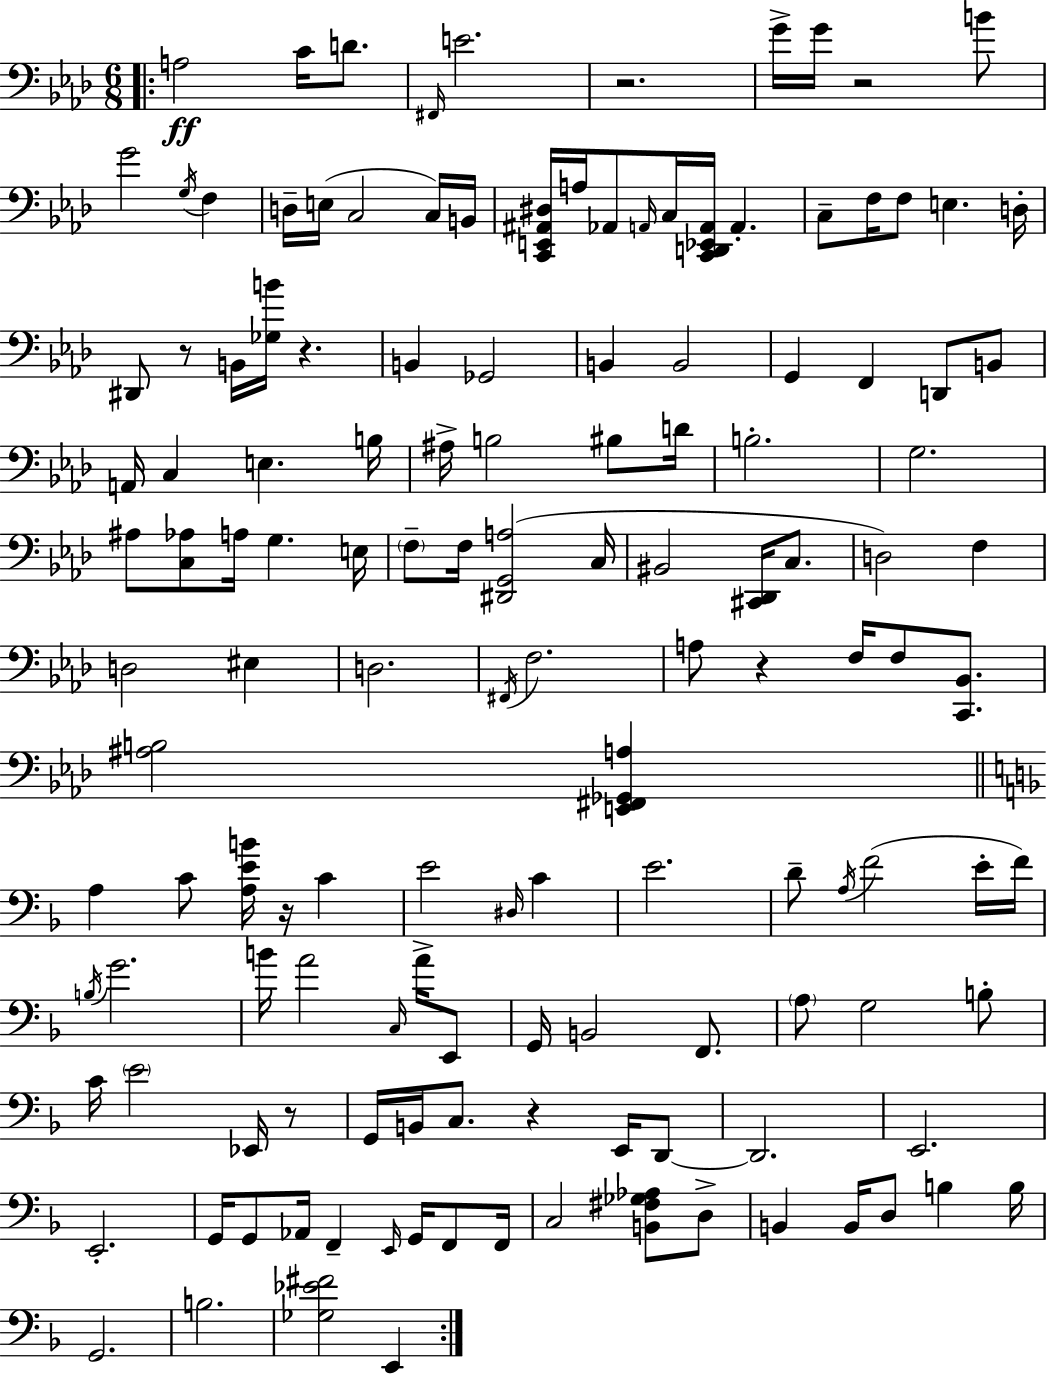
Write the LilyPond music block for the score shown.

{
  \clef bass
  \numericTimeSignature
  \time 6/8
  \key f \minor
  \repeat volta 2 { \bar ".|:" a2\ff c'16 d'8. | \grace { fis,16 } e'2. | r2. | g'16-> g'16 r2 b'8 | \break g'2 \acciaccatura { g16 } f4 | d16-- e16( c2 c16) b,16 | <c, e, ais, dis>16 a16 aes,8 \grace { a,16 } c16 <c, d, ees, a,>16 a,4.-. | c8-- f16 f8 e4. d16-. | \break dis,8 r8 b,16 <ges b'>16 r4. | b,4 ges,2 | b,4 b,2 | g,4 f,4 d,8 b,8 | \break a,16 c4 e4. b16 | ais16-> b2 bis8 d'16 | b2.-. | g2. | \break ais8 <c aes>8 a16 g4. e16 | \parenthesize f8-- f16 <dis, g, a>2( c16 | bis,2 <cis, des,>16 c8. | d2) f4 | \break d2 eis4 | d2. | \acciaccatura { fis,16 } f2. | a8 r4 f16 f8 <c, bes,>8. | \break <ais b>2 <e, fis, ges, a>4 | \bar "||" \break \key d \minor a4 c'8 <a e' b'>16 r16 c'4 | e'2 \grace { dis16 } c'4 | e'2. | d'8-- \acciaccatura { a16 }( f'2 e'16-. f'16) | \break \acciaccatura { b16 } g'2. | b'16 a'2 \grace { c16 } a'16-> e,8 | g,16 b,2 f,8. | \parenthesize a8 g2 b8-. | \break c'16 \parenthesize e'2 ees,16 r8 | g,16 b,16 c8. r4 e,16 d,8~ | d,2. | e,2. | \break e,2.-. | g,16 g,8 aes,16 f,4-- \grace { e,16 } g,16 f,8 f,16 | c2 <b, fis ges aes>8 d8-> | b,4 b,16 d8 b4 b16 | \break g,2. | b2. | <ges ees' fis'>2 e,4 | }
}